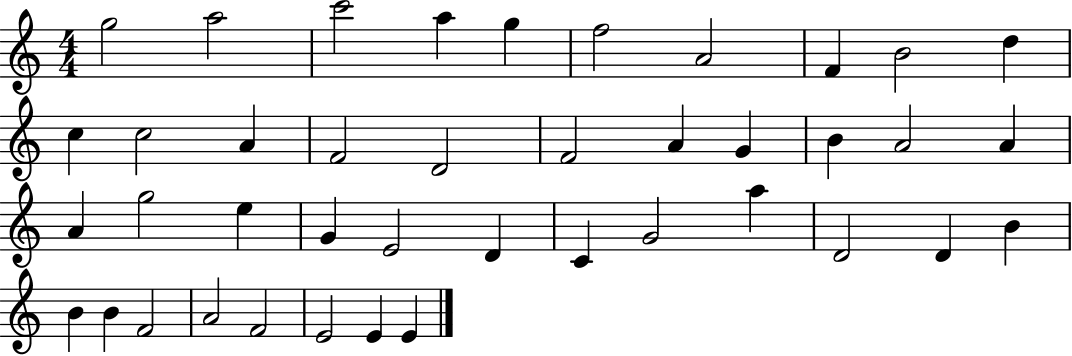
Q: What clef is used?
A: treble